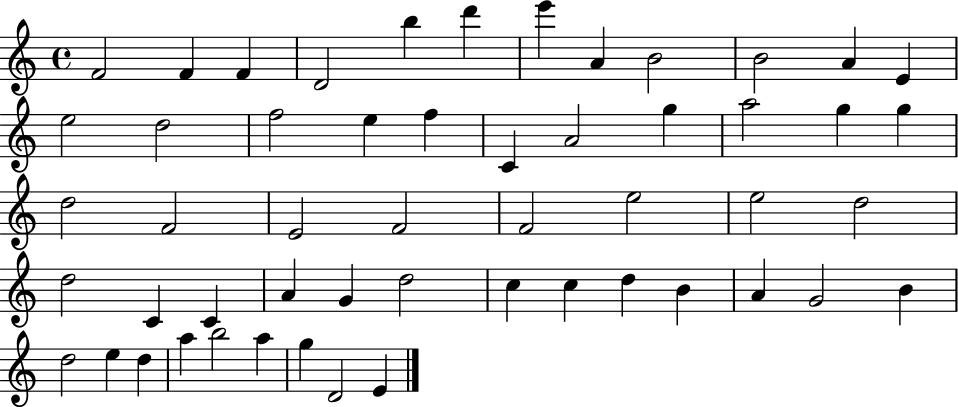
F4/h F4/q F4/q D4/h B5/q D6/q E6/q A4/q B4/h B4/h A4/q E4/q E5/h D5/h F5/h E5/q F5/q C4/q A4/h G5/q A5/h G5/q G5/q D5/h F4/h E4/h F4/h F4/h E5/h E5/h D5/h D5/h C4/q C4/q A4/q G4/q D5/h C5/q C5/q D5/q B4/q A4/q G4/h B4/q D5/h E5/q D5/q A5/q B5/h A5/q G5/q D4/h E4/q